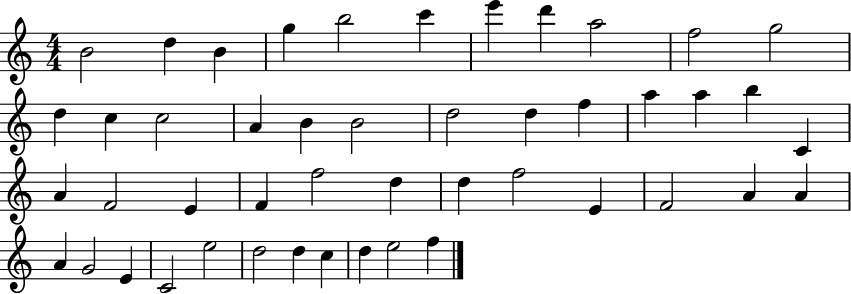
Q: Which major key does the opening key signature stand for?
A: C major